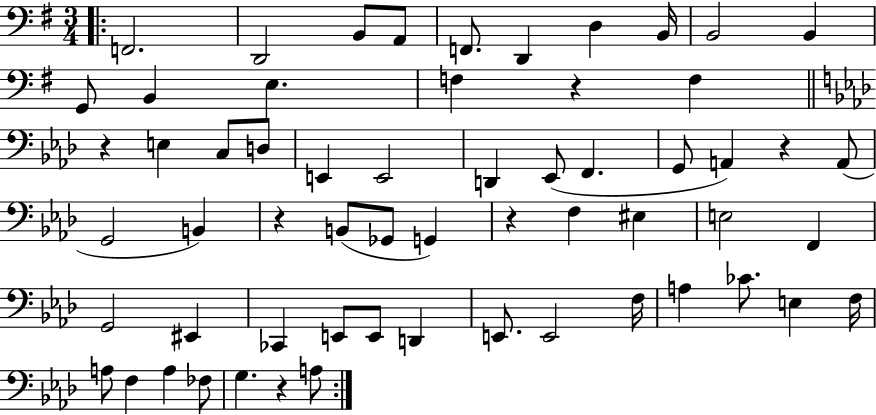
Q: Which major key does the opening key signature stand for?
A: G major